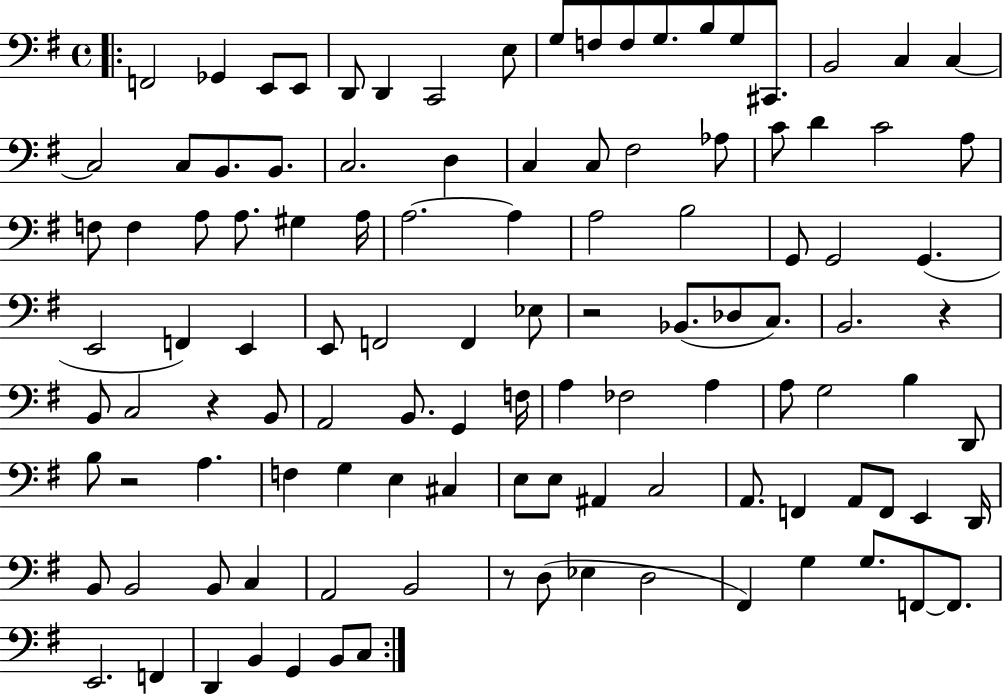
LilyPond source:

{
  \clef bass
  \time 4/4
  \defaultTimeSignature
  \key g \major
  \repeat volta 2 { \bar ".|:" f,2 ges,4 e,8 e,8 | d,8 d,4 c,2 e8 | g8 f8 f8 g8. b8 g8 cis,8. | b,2 c4 c4~ | \break c2 c8 b,8. b,8. | c2. d4 | c4 c8 fis2 aes8 | c'8 d'4 c'2 a8 | \break f8 f4 a8 a8. gis4 a16 | a2.~ a4 | a2 b2 | g,8 g,2 g,4.( | \break e,2 f,4) e,4 | e,8 f,2 f,4 ees8 | r2 bes,8.( des8 c8.) | b,2. r4 | \break b,8 c2 r4 b,8 | a,2 b,8. g,4 f16 | a4 fes2 a4 | a8 g2 b4 d,8 | \break b8 r2 a4. | f4 g4 e4 cis4 | e8 e8 ais,4 c2 | a,8. f,4 a,8 f,8 e,4 d,16 | \break b,8 b,2 b,8 c4 | a,2 b,2 | r8 d8( ees4 d2 | fis,4) g4 g8. f,8~ f,8. | \break e,2. f,4 | d,4 b,4 g,4 b,8 c8 | }
}